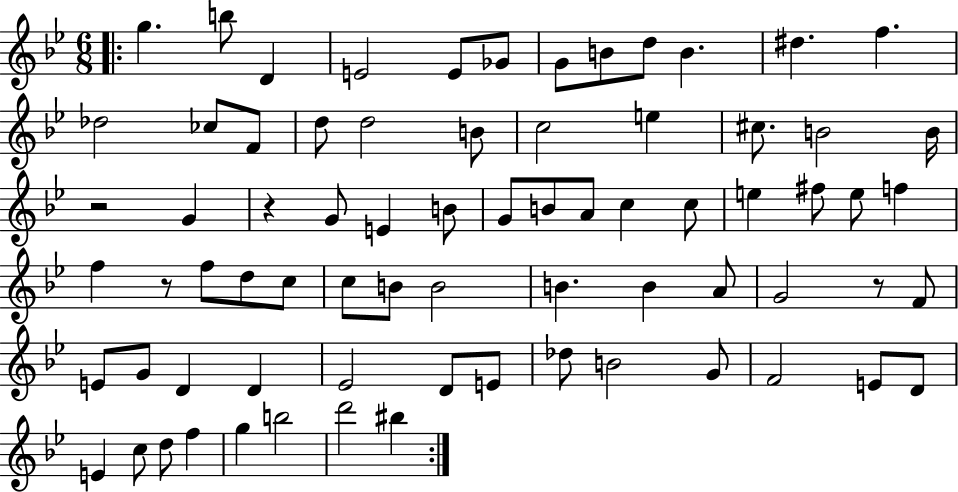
{
  \clef treble
  \numericTimeSignature
  \time 6/8
  \key bes \major
  \repeat volta 2 { \bar ".|:" g''4. b''8 d'4 | e'2 e'8 ges'8 | g'8 b'8 d''8 b'4. | dis''4. f''4. | \break des''2 ces''8 f'8 | d''8 d''2 b'8 | c''2 e''4 | cis''8. b'2 b'16 | \break r2 g'4 | r4 g'8 e'4 b'8 | g'8 b'8 a'8 c''4 c''8 | e''4 fis''8 e''8 f''4 | \break f''4 r8 f''8 d''8 c''8 | c''8 b'8 b'2 | b'4. b'4 a'8 | g'2 r8 f'8 | \break e'8 g'8 d'4 d'4 | ees'2 d'8 e'8 | des''8 b'2 g'8 | f'2 e'8 d'8 | \break e'4 c''8 d''8 f''4 | g''4 b''2 | d'''2 bis''4 | }
}